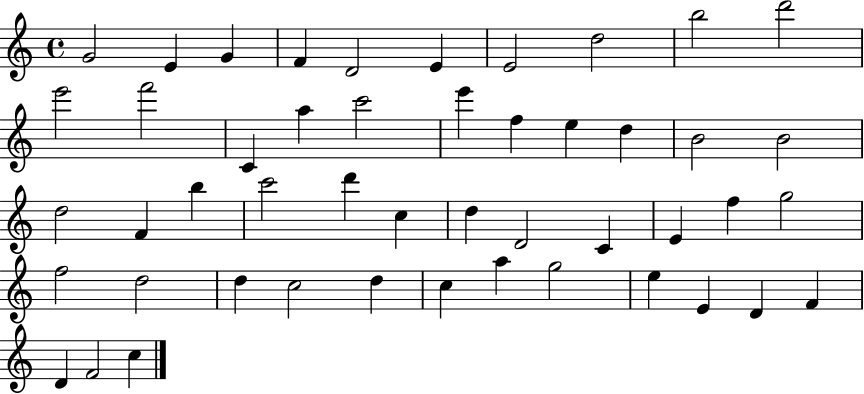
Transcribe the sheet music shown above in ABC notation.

X:1
T:
M:C
L:1/8
K:C
G4 E2 G2 | F2 D4 E2 | E4 d4 | b4 d'4 |
e'4 f'4 | C2 a2 c'4 | e'2 f2 e2 d2 | B4 B4 |
d4 F2 b2 | c'4 d'2 c2 | d2 D4 C2 | E2 f2 g4 |
f4 d4 | d2 c4 d2 | c2 a2 g4 | e2 E2 D2 F2 |
D2 F4 c2 |]